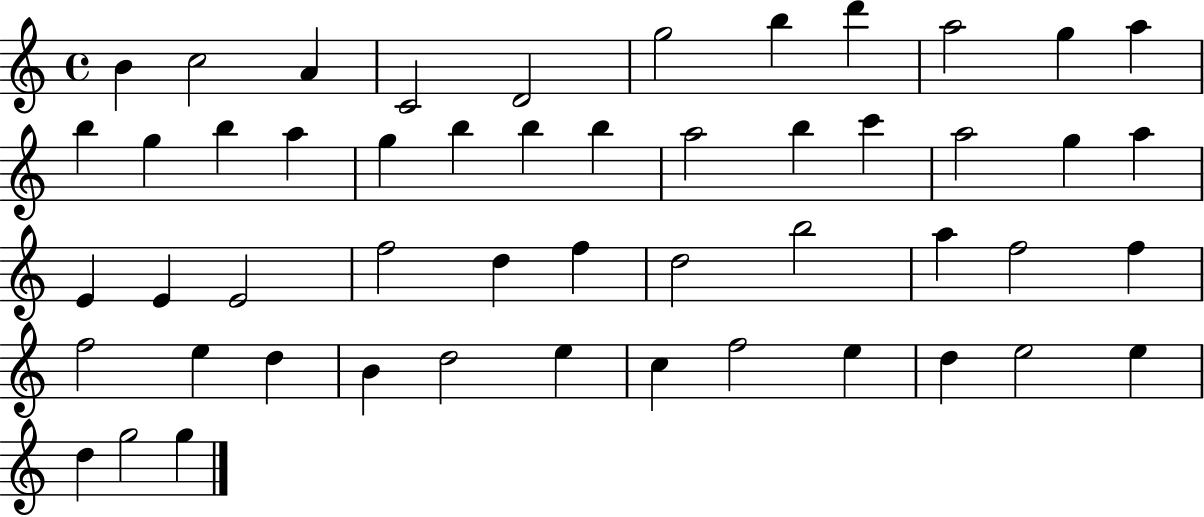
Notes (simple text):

B4/q C5/h A4/q C4/h D4/h G5/h B5/q D6/q A5/h G5/q A5/q B5/q G5/q B5/q A5/q G5/q B5/q B5/q B5/q A5/h B5/q C6/q A5/h G5/q A5/q E4/q E4/q E4/h F5/h D5/q F5/q D5/h B5/h A5/q F5/h F5/q F5/h E5/q D5/q B4/q D5/h E5/q C5/q F5/h E5/q D5/q E5/h E5/q D5/q G5/h G5/q